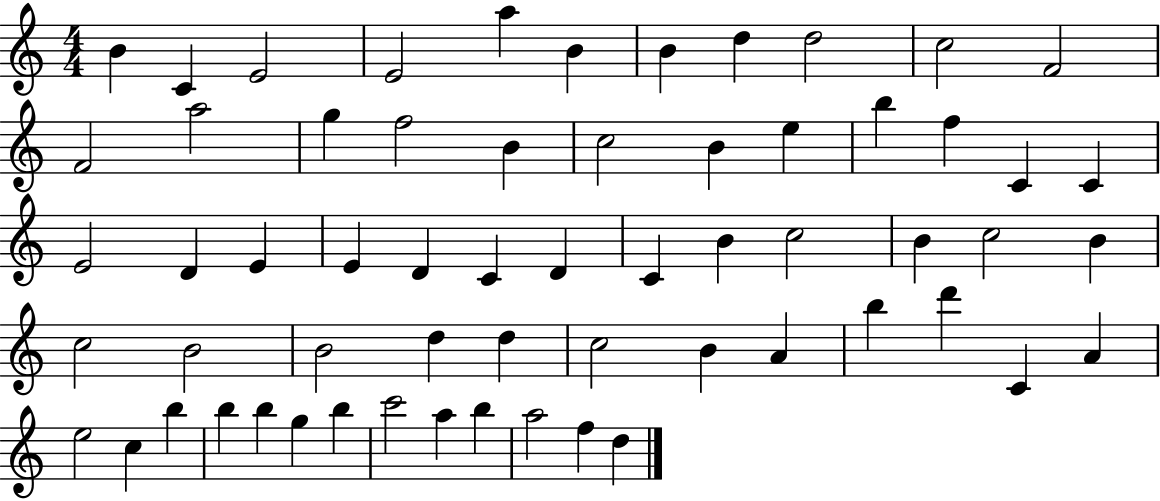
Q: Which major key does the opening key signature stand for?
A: C major